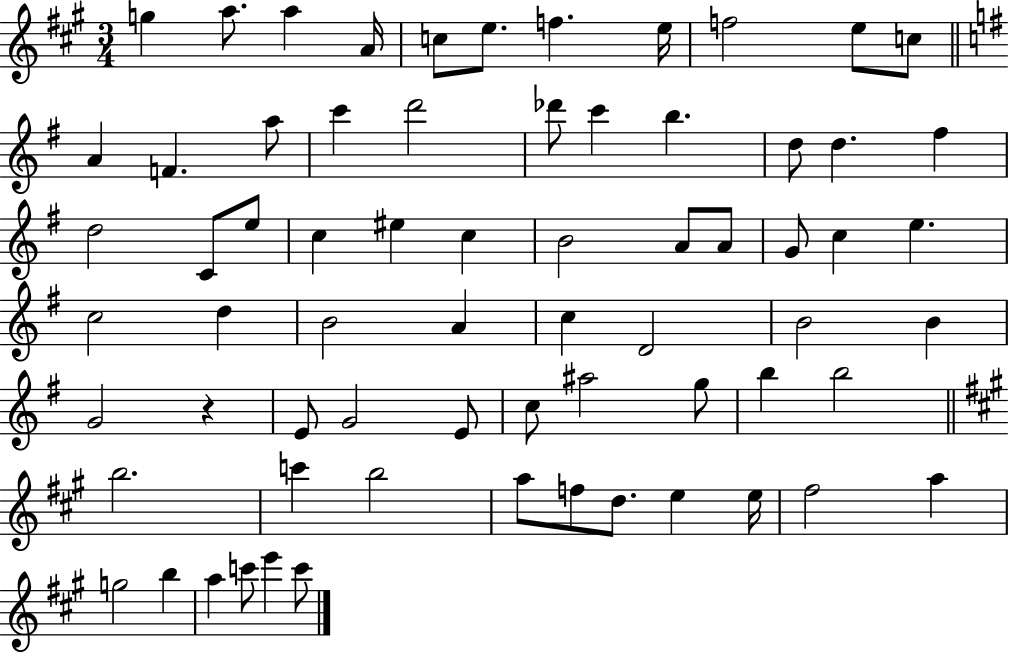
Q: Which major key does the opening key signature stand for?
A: A major